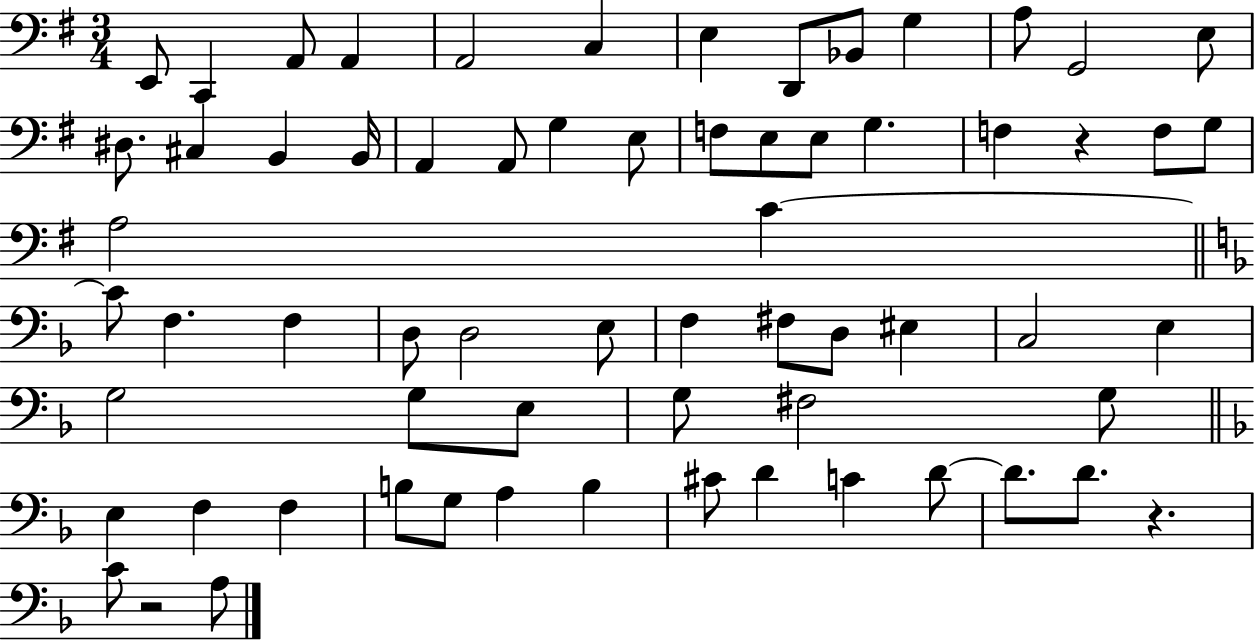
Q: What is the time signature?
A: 3/4